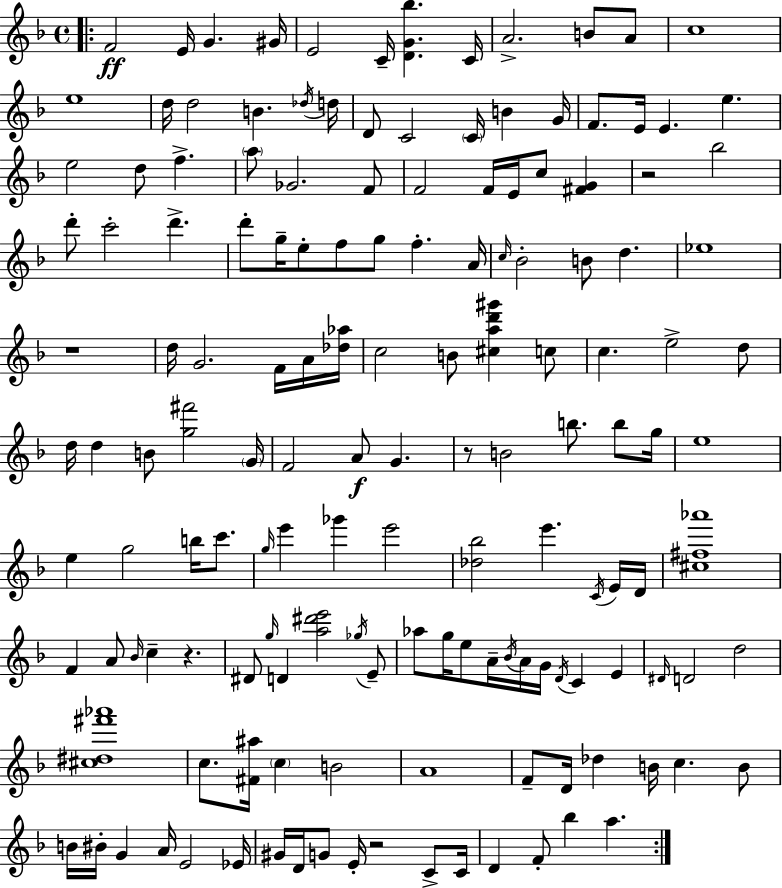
X:1
T:
M:C
L:1/8
K:Dm
|: !ff!F4 E/2 G3 ^G/2 | E4 !tenuto!C/2 [DGb]3 C/2 | !accent!A6 =B A | c8 |
e8 | d/2 d4 =B3 {/_d/2} =d/2 | D C4 C/2 =B2 G/2 | F3/2 E/2 E3 e3 |
e4 d !accent!f3 | a _G6 F | F4 F/2 E/2 c [^FG]2 | z4 b4 |
.d' .c'4 !accent!d'3 | .d' !tenuto!g/2 .e f g .f3 A/2 | {c/2} .B4 =B d3 | _e8 |
z8 | d/2 G6 F/2 A/2 [_d_a]/2 | c4 =B [^cad'^g']2 =c | c3 !accent!e4 d |
d/2 d2 =B [g^f']4 G/2 | F4 !f!A G3 | z =B4 =b3/2 =b g/2 | e8 |
e2 g4 =b/2 c'3/2 | {g/2} e'2 _g'2 e'4 | [_db]4 e'3 {/C/2} E/2 =D/2 | [^c^f_a']8 |
F2 A {B/2} !tenuto!c2 z3 | ^D {g/2} =D2 [a^d'e']4 {/_g/2} !tenuto!E | _a g/2 e !tenuto!=A/2 {/B/2} =A/2 G/2 {/D/2} C2 E2 | {^D/2} =D4 =d4 |
[^c^d^f'_a']8 | c3/2 [^F^a]/2 c2 =B4 | A8 | !tenuto!F D/2 _d2 =B/2 c3 =B |
=B/2 .^B/2 G2 A/2 E4 _E/2 | ^G/2 D/2 =G .E/2 z4 !accent!C C/2 | D2 .F b2 a3 :|